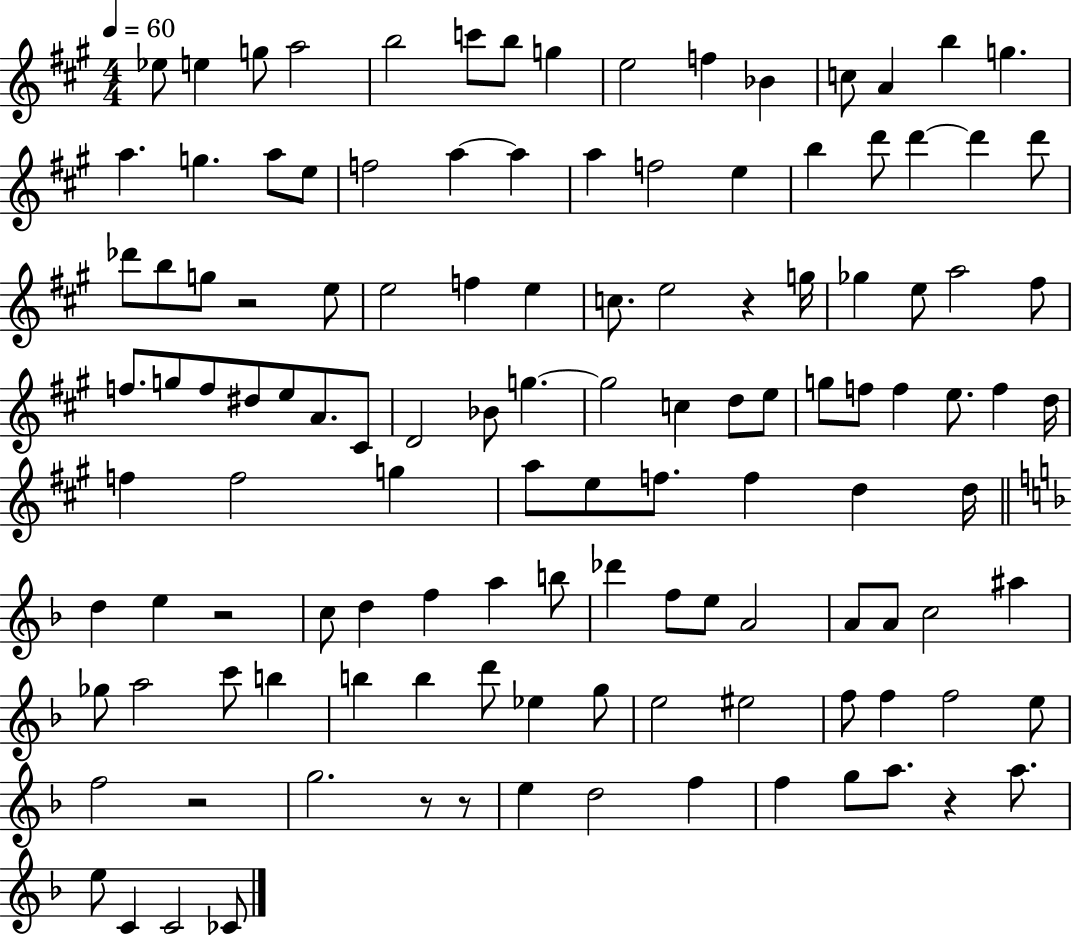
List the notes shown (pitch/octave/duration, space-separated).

Eb5/e E5/q G5/e A5/h B5/h C6/e B5/e G5/q E5/h F5/q Bb4/q C5/e A4/q B5/q G5/q. A5/q. G5/q. A5/e E5/e F5/h A5/q A5/q A5/q F5/h E5/q B5/q D6/e D6/q D6/q D6/e Db6/e B5/e G5/e R/h E5/e E5/h F5/q E5/q C5/e. E5/h R/q G5/s Gb5/q E5/e A5/h F#5/e F5/e. G5/e F5/e D#5/e E5/e A4/e. C#4/e D4/h Bb4/e G5/q. G5/h C5/q D5/e E5/e G5/e F5/e F5/q E5/e. F5/q D5/s F5/q F5/h G5/q A5/e E5/e F5/e. F5/q D5/q D5/s D5/q E5/q R/h C5/e D5/q F5/q A5/q B5/e Db6/q F5/e E5/e A4/h A4/e A4/e C5/h A#5/q Gb5/e A5/h C6/e B5/q B5/q B5/q D6/e Eb5/q G5/e E5/h E#5/h F5/e F5/q F5/h E5/e F5/h R/h G5/h. R/e R/e E5/q D5/h F5/q F5/q G5/e A5/e. R/q A5/e. E5/e C4/q C4/h Cb4/e